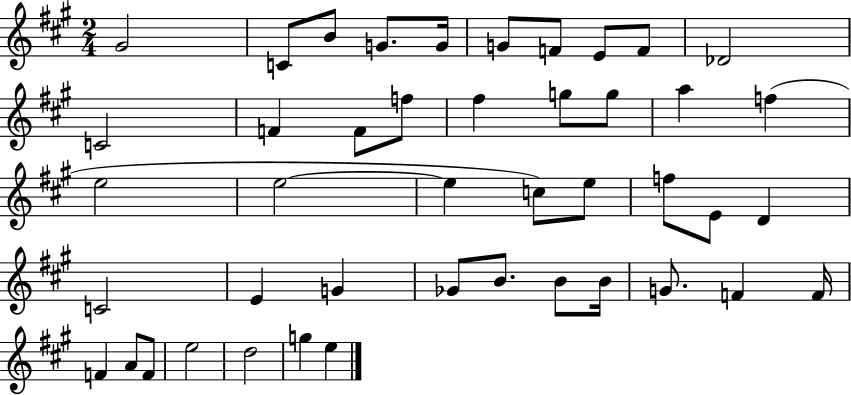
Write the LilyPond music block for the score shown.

{
  \clef treble
  \numericTimeSignature
  \time 2/4
  \key a \major
  gis'2 | c'8 b'8 g'8. g'16 | g'8 f'8 e'8 f'8 | des'2 | \break c'2 | f'4 f'8 f''8 | fis''4 g''8 g''8 | a''4 f''4( | \break e''2 | e''2~ | e''4 c''8) e''8 | f''8 e'8 d'4 | \break c'2 | e'4 g'4 | ges'8 b'8. b'8 b'16 | g'8. f'4 f'16 | \break f'4 a'8 f'8 | e''2 | d''2 | g''4 e''4 | \break \bar "|."
}